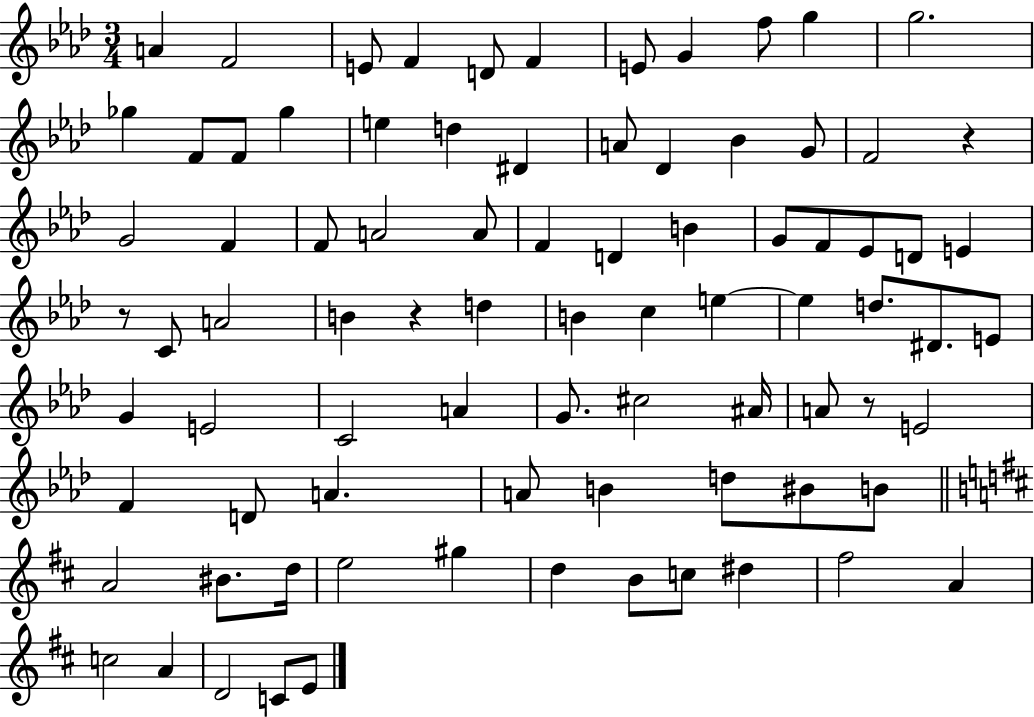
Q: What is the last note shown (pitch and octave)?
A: E4